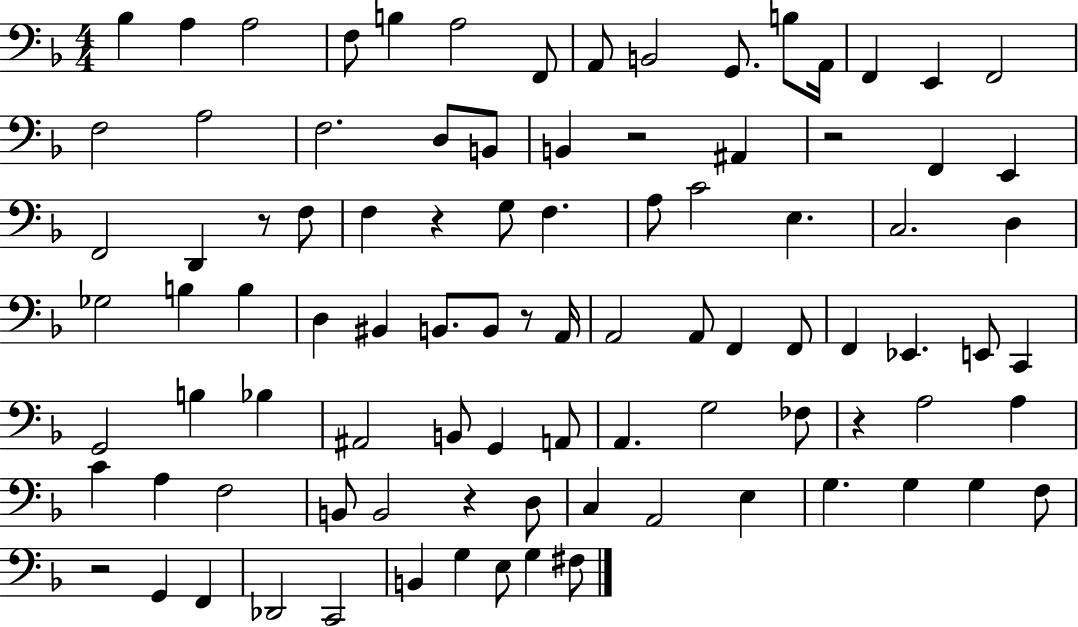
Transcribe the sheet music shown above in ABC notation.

X:1
T:
M:4/4
L:1/8
K:F clef=bass
B,2 A,2 A,4 | F, =B,2 A,4 F,, | A,, =B,,4 G,,3/2 =B, A,,/2 | F,,2 E,,2 F,,4 |
F,4 A,4 | F,6 D, =B,, | =B,,2 z4 ^A,,2 | z4 F,,2 E,,2 |
F,,4 D,,2 z F, | F,2 z2 G, F,3 | A, C4 E,3 | C,6 D,2 |
_G,4 =B,2 =B,2 | D,2 ^B,,2 =B,,3/2 =B,, z A,,/2 | A,,4 A,, F,,2 F,, | F,,2 _E,,3 =E,, C,,2 |
G,,4 =B,2 _B,2 | ^A,,4 =B,, G,,2 =A,, | A,,3 G,4 _F, | z2 A,4 A,2 |
C2 A,2 F,4 | =B,, =B,,4 z2 D, | C,2 A,,4 E,2 | G,3 G,2 G,2 F, |
z4 G,,2 F,,2 | _D,,4 C,,4 | =B,,2 G,2 E, G,2 ^F, |]